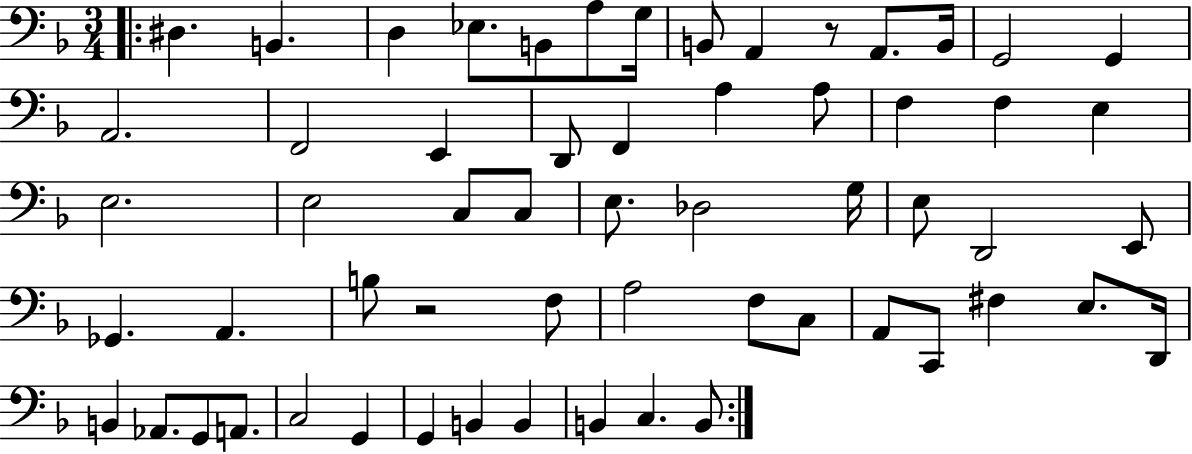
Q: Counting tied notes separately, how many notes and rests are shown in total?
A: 59